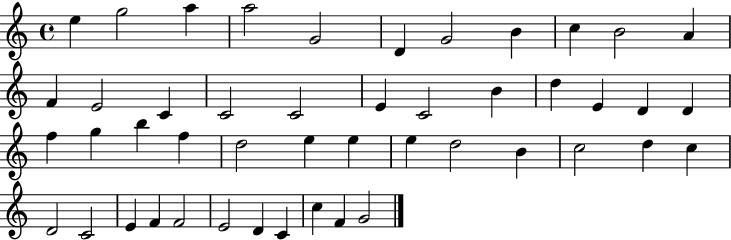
{
  \clef treble
  \time 4/4
  \defaultTimeSignature
  \key c \major
  e''4 g''2 a''4 | a''2 g'2 | d'4 g'2 b'4 | c''4 b'2 a'4 | \break f'4 e'2 c'4 | c'2 c'2 | e'4 c'2 b'4 | d''4 e'4 d'4 d'4 | \break f''4 g''4 b''4 f''4 | d''2 e''4 e''4 | e''4 d''2 b'4 | c''2 d''4 c''4 | \break d'2 c'2 | e'4 f'4 f'2 | e'2 d'4 c'4 | c''4 f'4 g'2 | \break \bar "|."
}